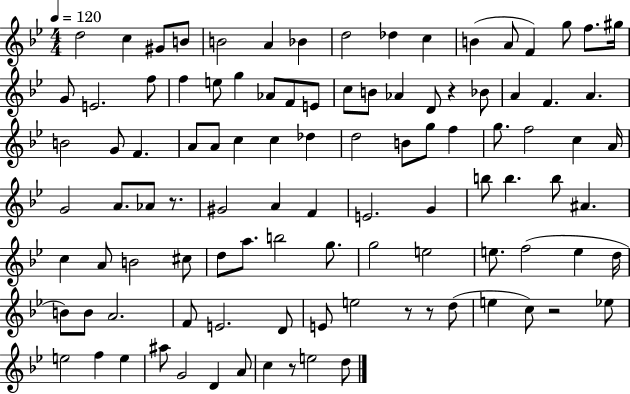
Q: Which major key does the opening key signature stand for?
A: Bb major